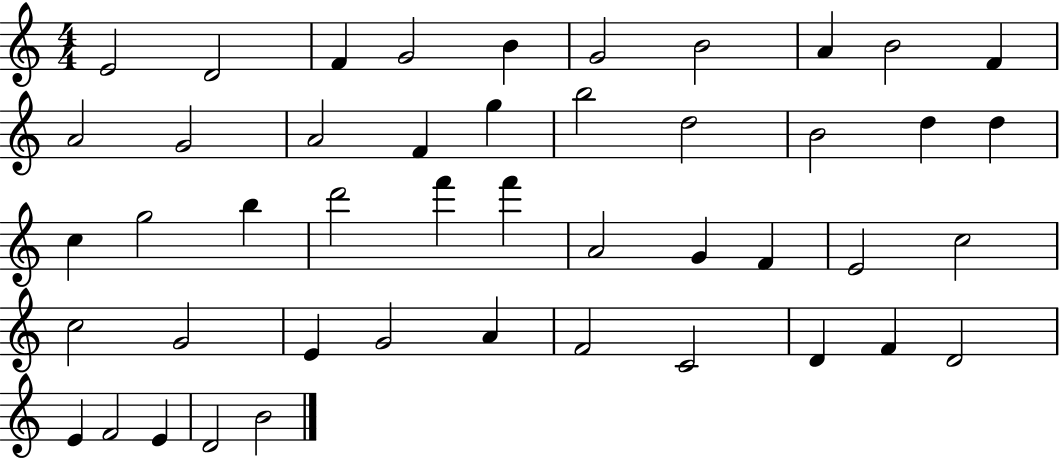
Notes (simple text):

E4/h D4/h F4/q G4/h B4/q G4/h B4/h A4/q B4/h F4/q A4/h G4/h A4/h F4/q G5/q B5/h D5/h B4/h D5/q D5/q C5/q G5/h B5/q D6/h F6/q F6/q A4/h G4/q F4/q E4/h C5/h C5/h G4/h E4/q G4/h A4/q F4/h C4/h D4/q F4/q D4/h E4/q F4/h E4/q D4/h B4/h